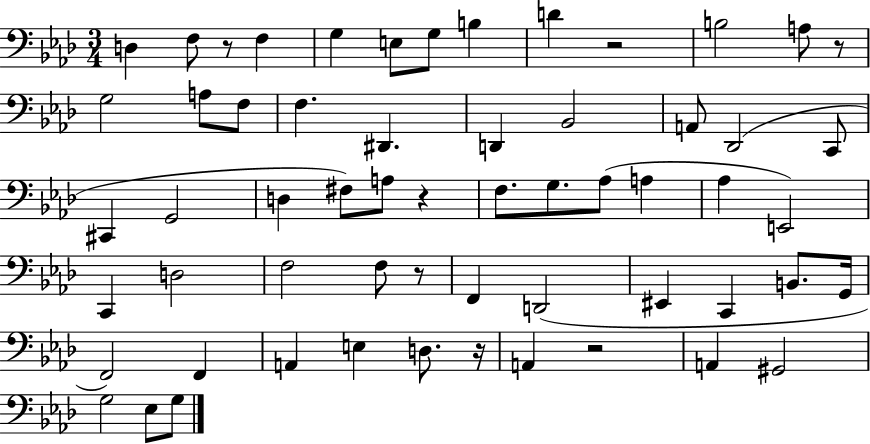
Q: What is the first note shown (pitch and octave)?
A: D3